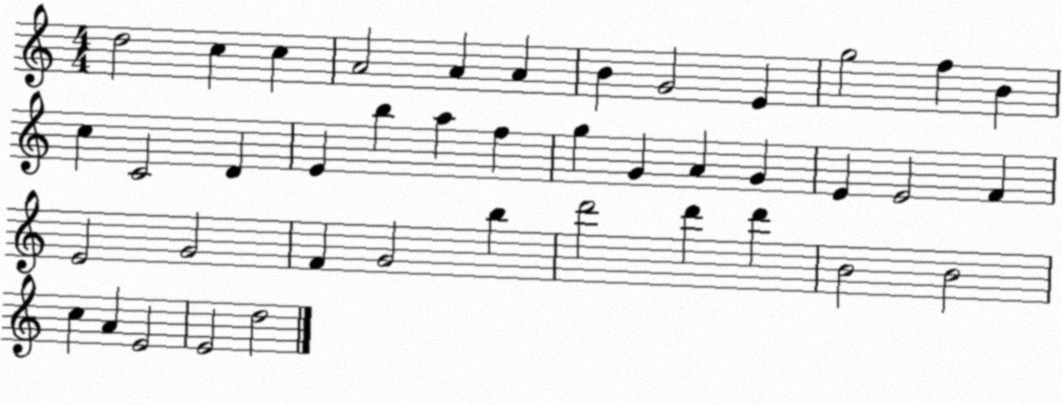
X:1
T:
M:4/4
L:1/8
K:C
d4 c2 c2 | A4 A2 A2 | B2 G4 E2 | g4 f2 B2 |
c2 C4 D2 | E2 b2 a2 f2 | g2 G2 A2 G2 | E2 E4 F2 |
E4 G4 | F2 G4 b2 | d'4 d'2 d'2 | B4 B4 |
c2 A2 E4 | E4 d4 |]